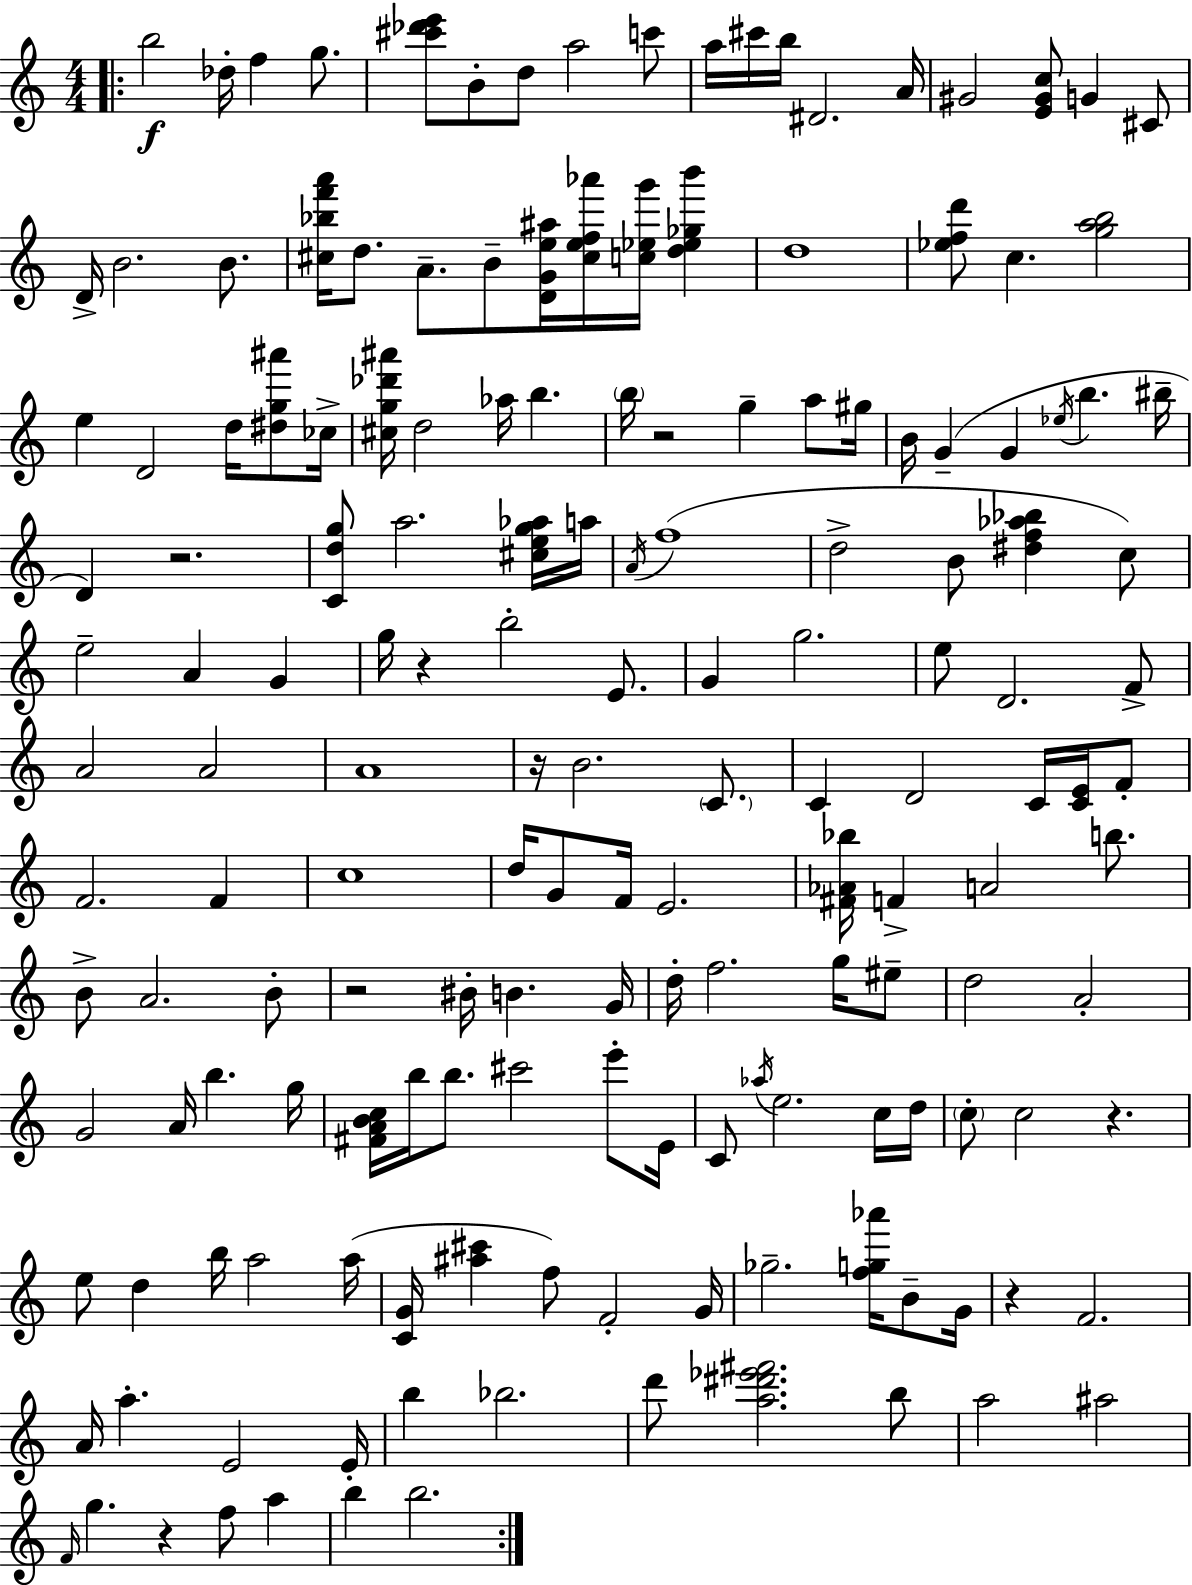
B5/h Db5/s F5/q G5/e. [C#6,Db6,E6]/e B4/e D5/e A5/h C6/e A5/s C#6/s B5/s D#4/h. A4/s G#4/h [E4,G#4,C5]/e G4/q C#4/e D4/s B4/h. B4/e. [C#5,Bb5,F6,A6]/s D5/e. A4/e. B4/e [D4,G4,E5,A#5]/s [C#5,E5,F5,Ab6]/s [C5,Eb5,G6]/s [D5,Eb5,Gb5,B6]/q D5/w [Eb5,F5,D6]/e C5/q. [G5,A5,B5]/h E5/q D4/h D5/s [D#5,G5,A#6]/e Cb5/s [C#5,G5,Db6,A#6]/s D5/h Ab5/s B5/q. B5/s R/h G5/q A5/e G#5/s B4/s G4/q G4/q {Eb5/s} B5/q. B#5/s D4/q R/h. [C4,D5,G5]/e A5/h. [C#5,E5,G5,Ab5]/s A5/s {A4/s} F5/w D5/h B4/e [D#5,F5,Ab5,Bb5]/q C5/e E5/h A4/q G4/q G5/s R/q B5/h E4/e. G4/q G5/h. E5/e D4/h. F4/e A4/h A4/h A4/w R/s B4/h. C4/e. C4/q D4/h C4/s [C4,E4]/s F4/e F4/h. F4/q C5/w D5/s G4/e F4/s E4/h. [F#4,Ab4,Bb5]/s F4/q A4/h B5/e. B4/e A4/h. B4/e R/h B#4/s B4/q. G4/s D5/s F5/h. G5/s E#5/e D5/h A4/h G4/h A4/s B5/q. G5/s [F#4,A4,B4,C5]/s B5/s B5/e. C#6/h E6/e E4/s C4/e {Ab5/s} E5/h. C5/s D5/s C5/e C5/h R/q. E5/e D5/q B5/s A5/h A5/s [C4,G4]/s [A#5,C#6]/q F5/e F4/h G4/s Gb5/h. [F5,G5,Ab6]/s B4/e G4/s R/q F4/h. A4/s A5/q. E4/h E4/s B5/q Bb5/h. D6/e [A5,D#6,Eb6,F#6]/h. B5/e A5/h A#5/h {F4/s} G5/q. R/q F5/e A5/q B5/q B5/h.